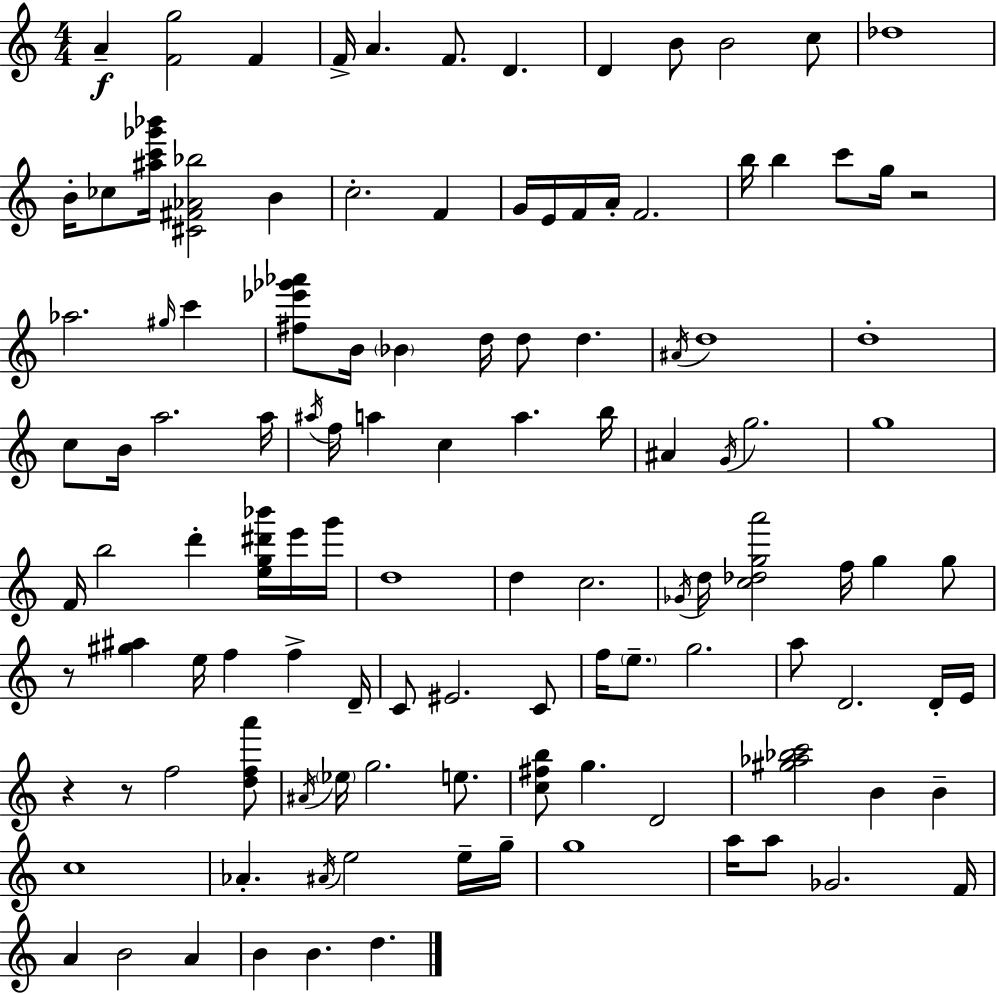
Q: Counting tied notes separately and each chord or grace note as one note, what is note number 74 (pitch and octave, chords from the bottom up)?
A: D4